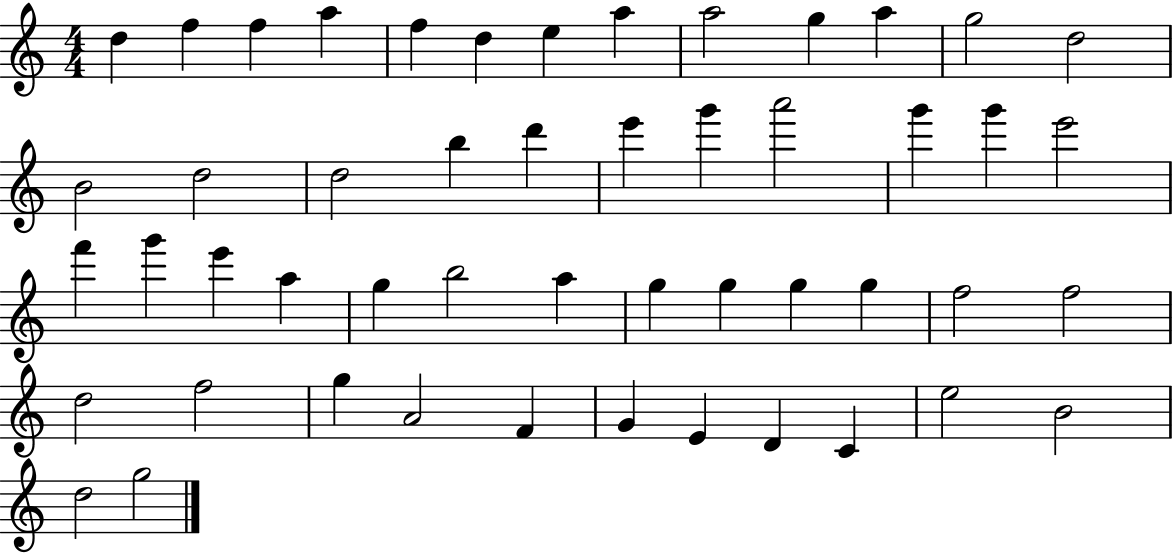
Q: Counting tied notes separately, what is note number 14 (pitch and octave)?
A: B4